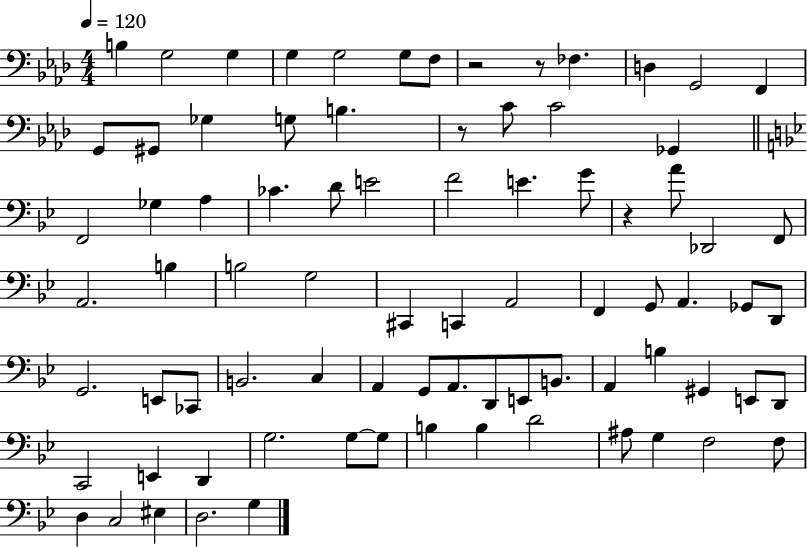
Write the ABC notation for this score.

X:1
T:
M:4/4
L:1/8
Q:1/4=120
K:Ab clef=bass
=B,2 G,4 G,2 | G,2 G,4 G, F, | z4 z _F,3 | =D,2 G,,4 F,,2 |
G,, ^G,, _G,2 =G, =B,3 | z C C4 _G,,2 ||
K:Gm clef=bass
F,,4 _G,2 A,2 | _C3 D =E4 | F4 =E3 G | z2 A _D,,4 F,, |
A,,6 =B,2 | =B,4 G,4 | ^C,,2 =C,,2 A,,4 | F,,2 G,, A,,3 _G,, D,, |
G,,6 =E,, _C,, | =B,,6 C,2 | A,,2 G,, A,,3/2 D,, =E,, =B,,3/2 | A,,2 =B,2 ^G,,2 =E,, D,, |
C,,4 =E,,2 D,,2 | G,6 G,- G, | =B,2 =B,2 D4 | ^A, G,2 F,4 F, |
D,2 C,4 ^E,2 | D,6 G,2 |]